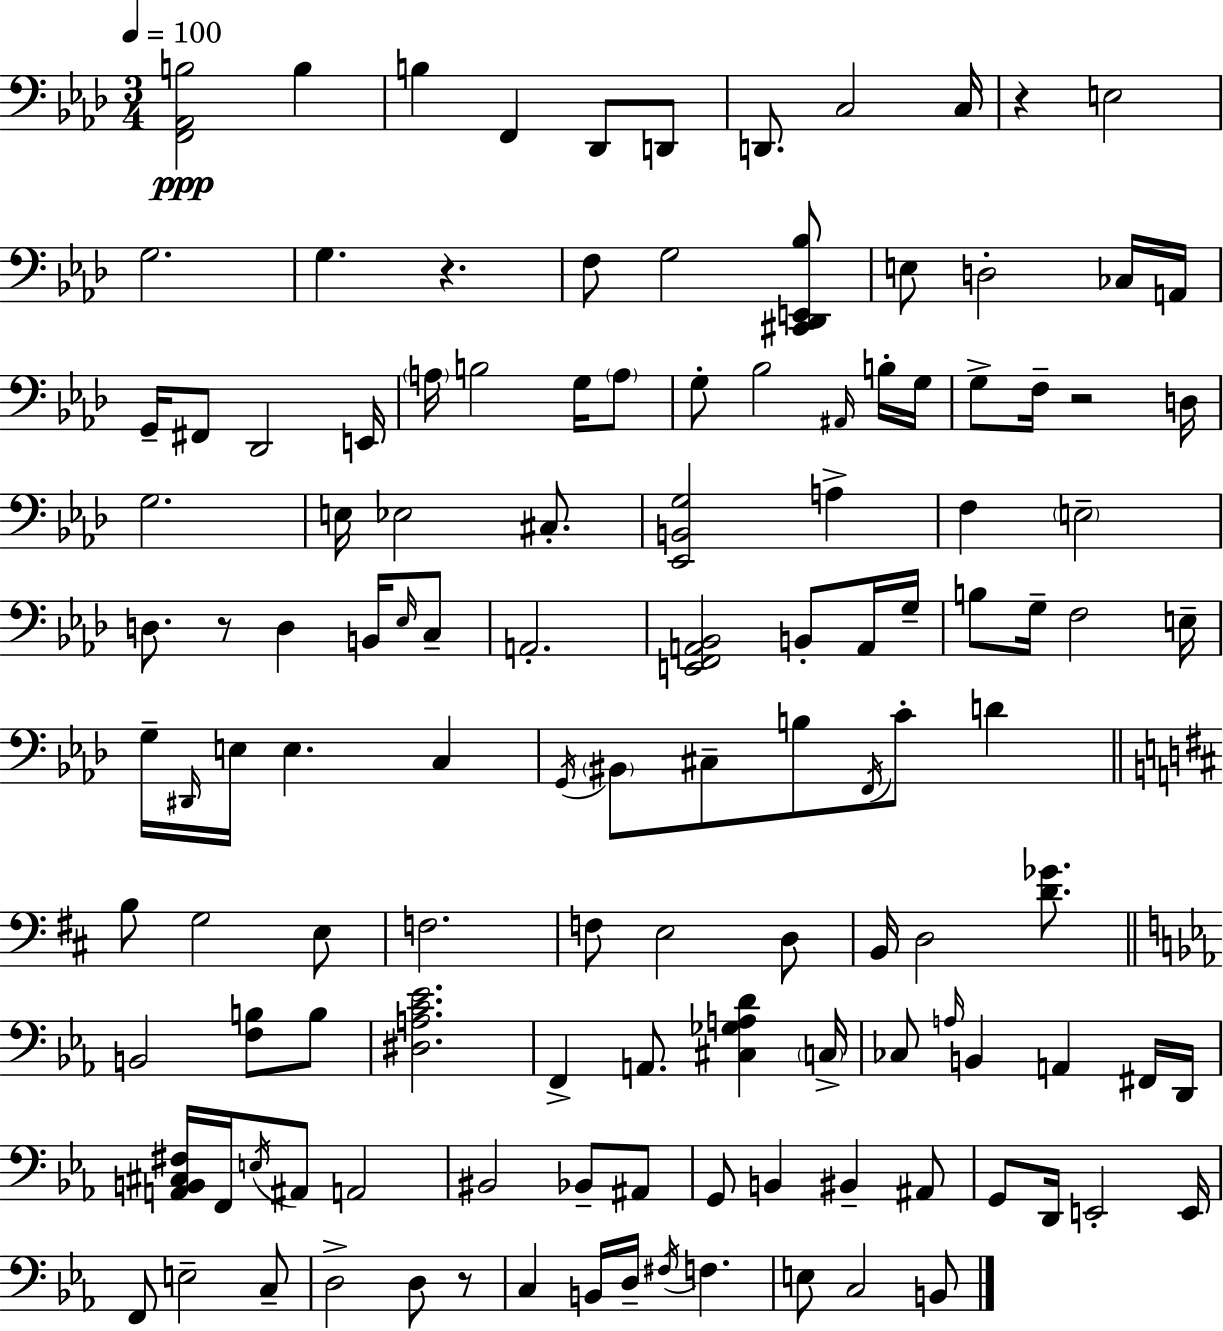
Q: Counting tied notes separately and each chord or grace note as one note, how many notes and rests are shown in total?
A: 127